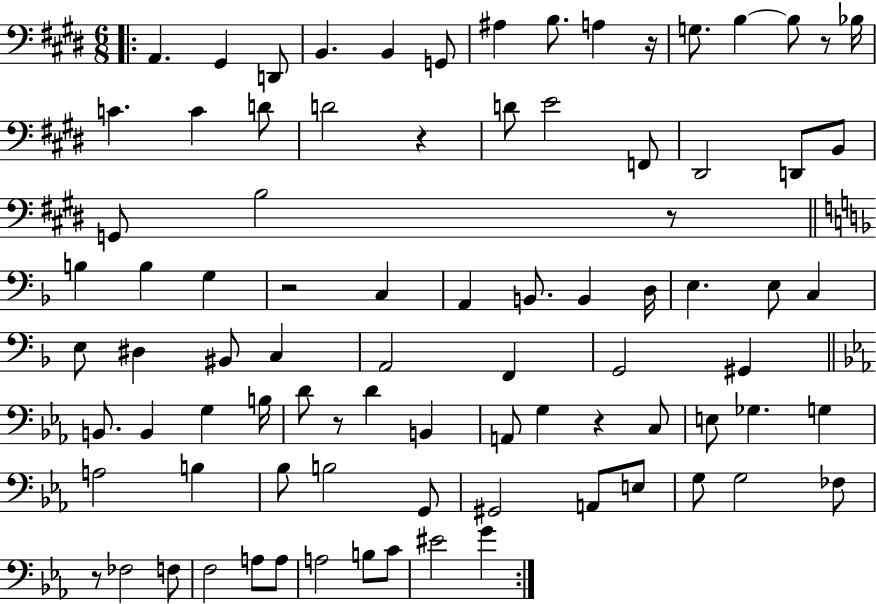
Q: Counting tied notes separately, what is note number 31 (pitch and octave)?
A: B2